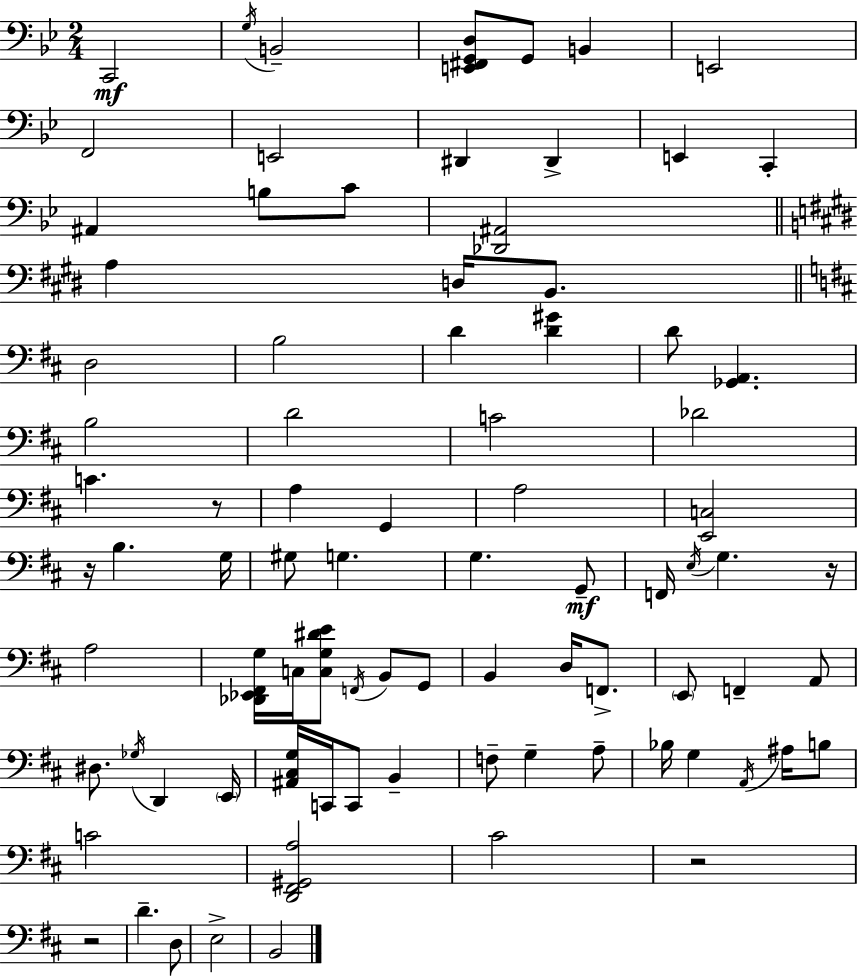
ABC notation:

X:1
T:
M:2/4
L:1/8
K:Bb clef=bass
!mf!C,,4 | {/G,/2} !tenuto!=B,,4 | [=E,,^F,,G,,D,] G,, =B,,2 | =E,,4 |
F,,4 | =E,,4 | ^D,,2 !accent!^D,,2 | =E,,2 .C,,2 |
^A,,2 =B, C | [_D,,^A,,]4 ||
K:E clef=bass
A,2 =D,/2 B,,3/2 ||
K:D clef=bass
D,4 | B,4 | D2 [D^G]2 | D [_G,,A,,]3 |
B,4 | D4 | =C4 | _D4 |
=C3 z | A,2 G,,2 | A,4 | [E,,=C,]4 |
z/2 B,3 G,/2 | ^G, =G,3 | G,3 !mf!!tenuto!G,, | =F,,/2 {/E,/2} G,3 z/2 |
A,4 | [_D,,_E,,F,,G,]/2 =C,/2 [=C,G,^D=E] {/=F,,/2} B,, G,, | B,,2 D,/2 !accent!=F,,3/2 | E,, !tenuto!=F,,2 A,, |
^D,3/2 {/_G,/2} =D,,2 E,,/2 | [^A,,C,G,]/2 =C,,/2 =C,, !tenuto!B,,2 | !tenuto!=F, !tenuto!G,2 !tenuto!A, | _B,/2 G,2 {/A,,/2} ^A,/2 =B, |
=C4 | [D,,F,,^G,,A,]4 | C4 | z4 |
z4 | !tenuto!D3 D, | !accent!E,4 | B,,4 |]